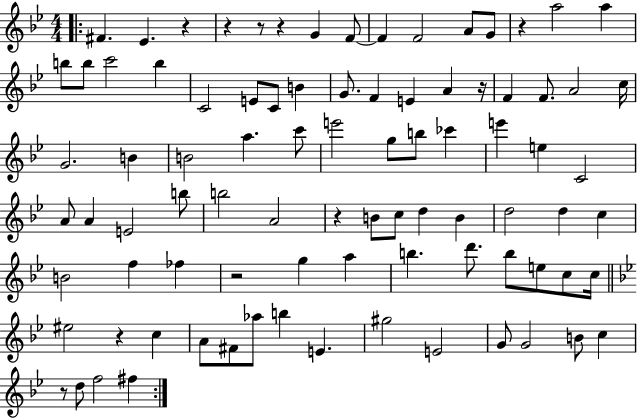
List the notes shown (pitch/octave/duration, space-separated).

F#4/q. Eb4/q. R/q R/q R/e R/q G4/q F4/e F4/q F4/h A4/e G4/e R/q A5/h A5/q B5/e B5/e C6/h B5/q C4/h E4/e C4/e B4/q G4/e. F4/q E4/q A4/q R/s F4/q F4/e. A4/h C5/s G4/h. B4/q B4/h A5/q. C6/e E6/h G5/e B5/e Cb6/q E6/q E5/q C4/h A4/e A4/q E4/h B5/e B5/h A4/h R/q B4/e C5/e D5/q B4/q D5/h D5/q C5/q B4/h F5/q Fb5/q R/h G5/q A5/q B5/q. D6/e. B5/e E5/e C5/e C5/s E#5/h R/q C5/q A4/e F#4/e Ab5/e B5/q E4/q. G#5/h E4/h G4/e G4/h B4/e C5/q R/e D5/e F5/h F#5/q